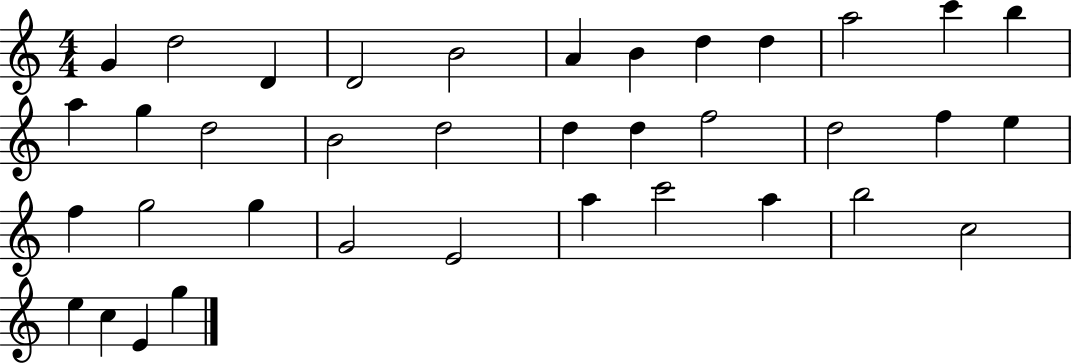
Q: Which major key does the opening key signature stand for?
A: C major